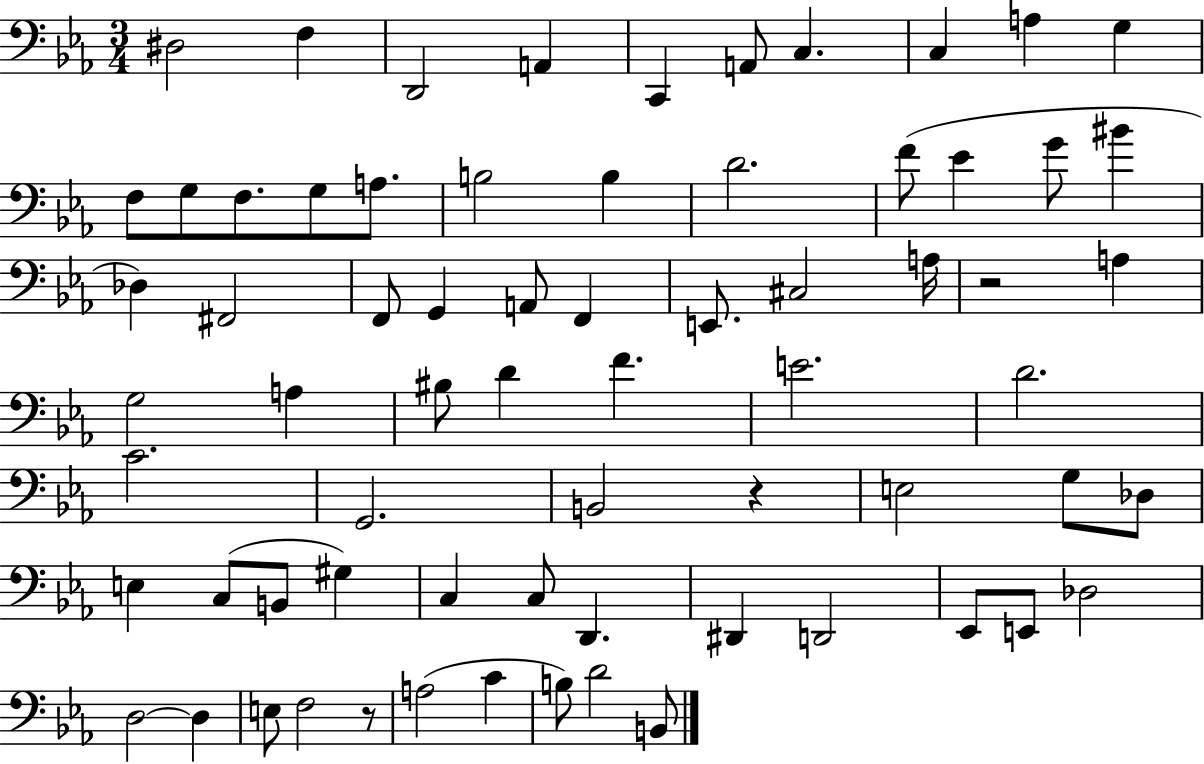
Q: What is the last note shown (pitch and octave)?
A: B2